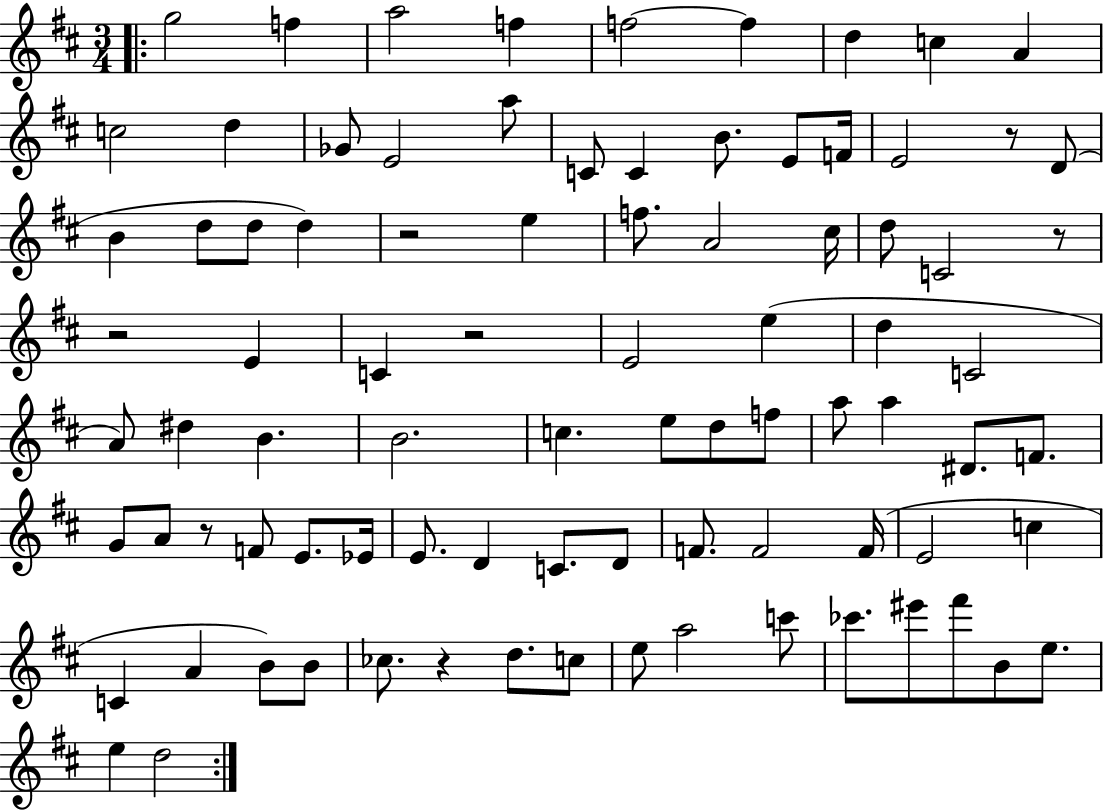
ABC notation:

X:1
T:
M:3/4
L:1/8
K:D
|: g4 =f2 | a4 =f2 | =f4- =f2 | d2 =c2 A2 |
=c4 d2 | _G E4 a | =C =C2 B3/2 E =F/2 | E4 z (D |
B2 d d d2) | z4 e2 | =f3/2 A4 c/2 | d =C4 z |
z4 E2 | =C2 z4 | E4 (e2 | d2 =C4 |
A) ^d2 B3 | B6 | =c3 e d =f | a a2 ^D3/2 =F3/2 |
G A z =F E3/2 _E/2 | E3/2 D2 =C3/2 D | =F3/2 =F4 (=F/2 | E4 =c2 |
=C2 A2 B) B | _c3/2 z2 d3/2 =c | e a4 =c' | _c'3/2 ^e' f' B =e3/2 |
e2 d4 :|